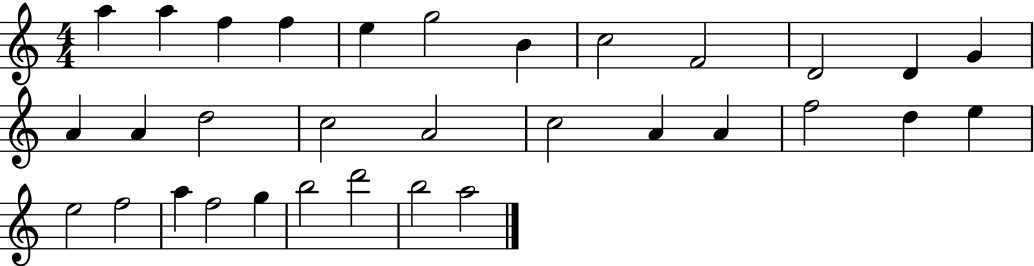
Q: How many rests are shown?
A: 0